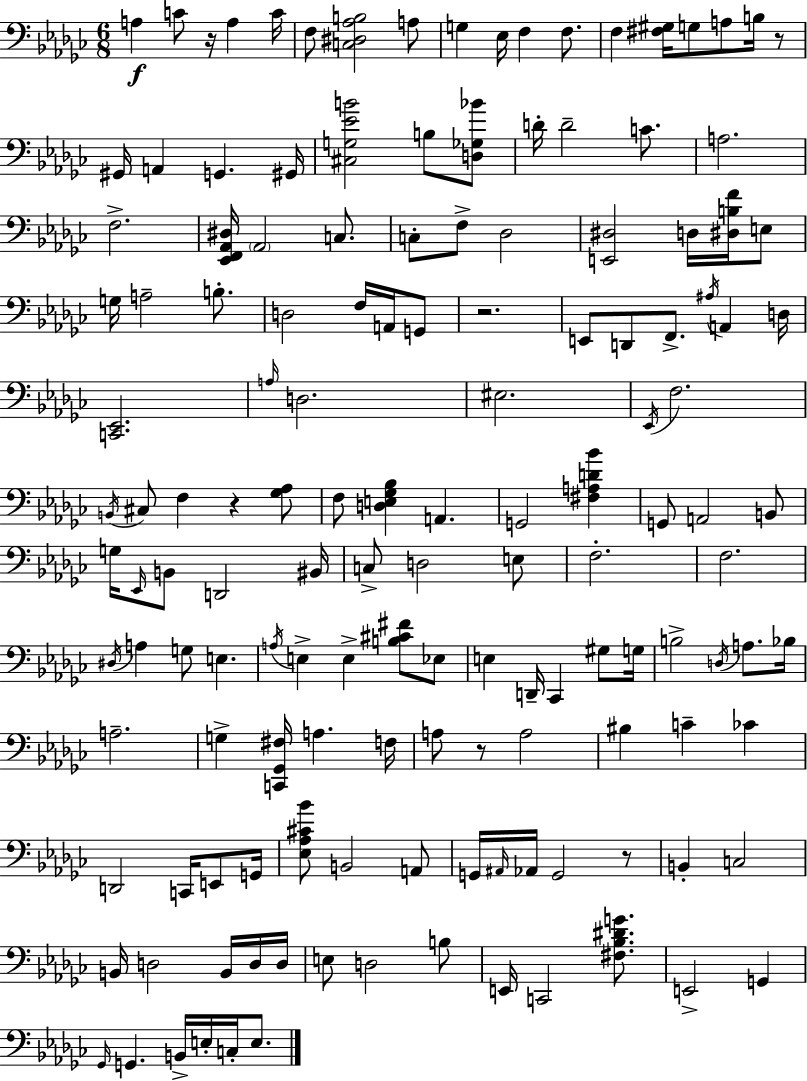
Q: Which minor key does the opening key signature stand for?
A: Eb minor